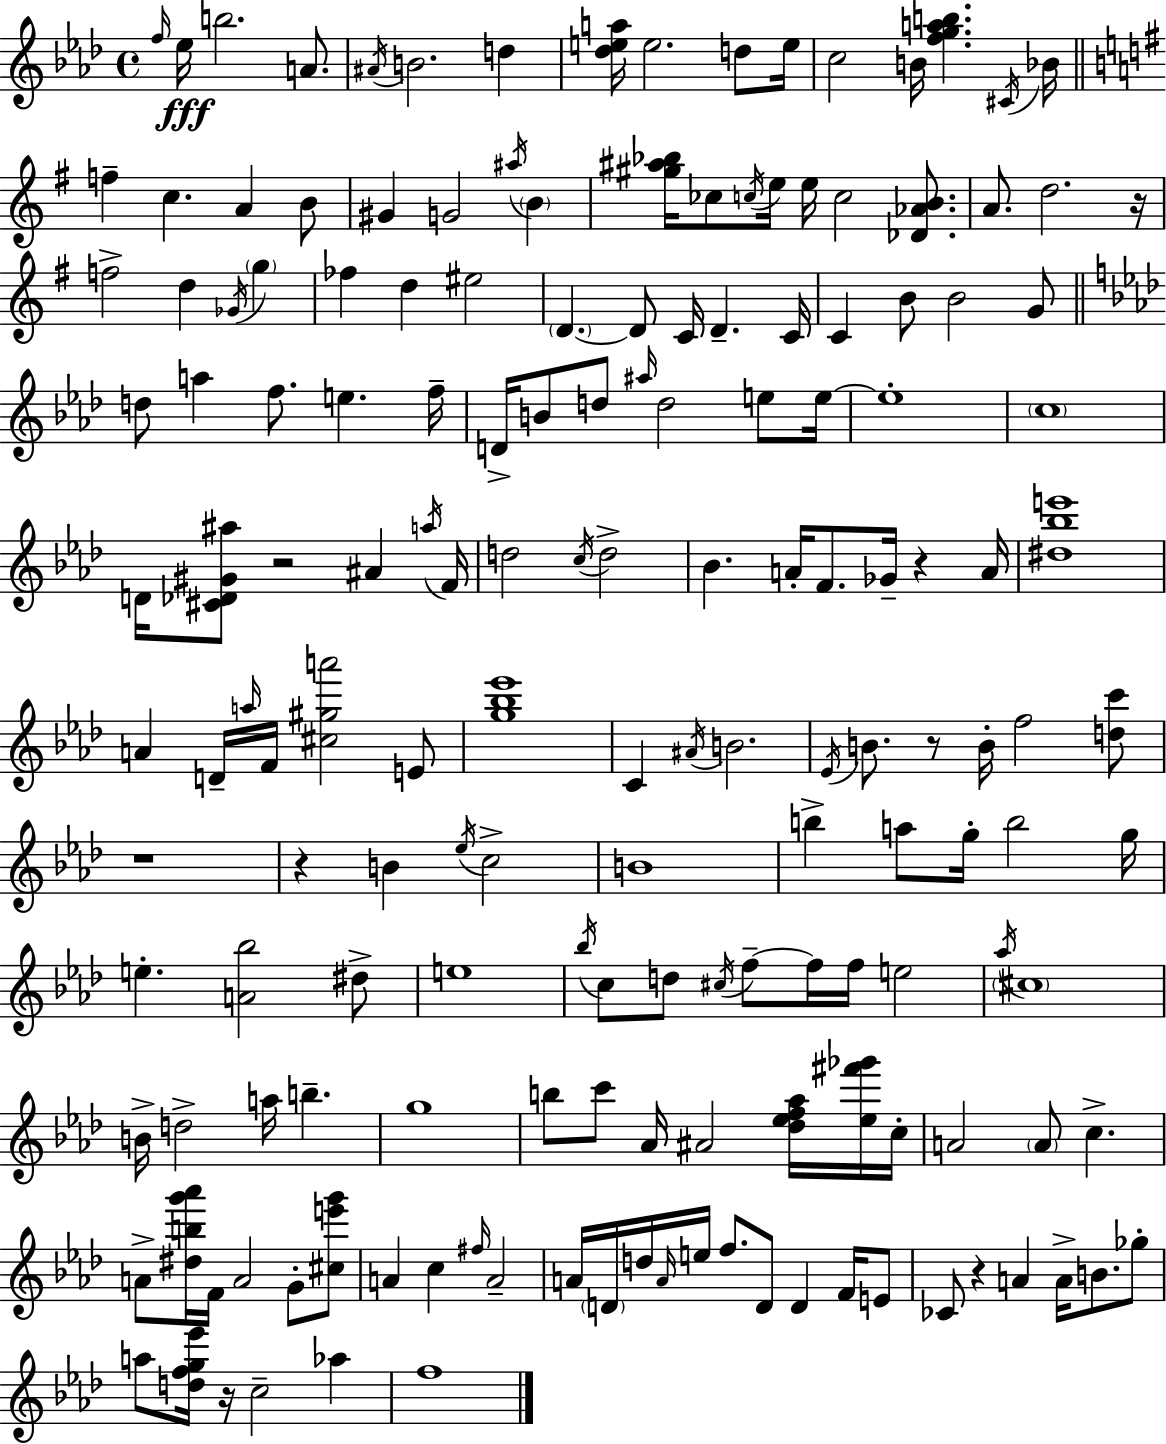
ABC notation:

X:1
T:
M:C
L:1/8
K:Fm
{f/2} !fff!e/2 =b6 =A3/2 | {/^A/2} =B6 =d2 | [d=e=a]/2 =e6 =d =e/2 | c4 =B/2 [fg=a=b]3 {/^C/2} _B/2 ||
K:G
!tenuto!=f2 c3 A2 B | ^G2 =G4 {/^a/2} B2 | [^g^a_b]/2 _c {/=c/2} e/2 e/2 =c4 [_D_A=B]3/2 | A3/2 d6 z/2 |
!accent!=f4 d2 {/_G/2} =g2 | _f2 d2 ^e4 | D3- D C/2 !tenuto!D3 C/2 | C2 B B4 G ||
K:Ab
=d =a2 f3/2 =e3 !tenuto!f/2 | !accent!=D/2 =B =d {^a/2} =d4 =e =e/2- | .=e8 | c8 |
=D/2 [^C_D^G^a] z4 ^A2 {/=a/2} F/2 | =d4 {/c/2} !accent!=d4 | B3 .=A/2 F3/2 !tenuto!_G/2 z2 =A/2 | [^db=e']8 |
=A2 !tenuto!=D/2 {=a/2} F/2 [^c^g=a']4 =E | [gbe']8 | C2 {/^A/2} =B6 | {/E/2} =B3/2 z .=B/2 f4 [=dc'] |
z8 | z2 =B2 {/e/2} !accent!c4 | =B8 | !accent!=b2 =a .g/2 =b4 g/2 |
.=e3 [=Ab]4 !accent!^d | =e8 | {/b/2} c =d {/^c/2} !tenuto!f- f/2 f/2 =e4 | {/a/2} ^c8 |
!accent!=B/2 !accent!=d4 =a/2 !tenuto!=b3 | g8 | =b c' A/2 ^A4 [def_a]/2 [e^f'_g']/2 .c/2 | =A4 =A !accent!c3 |
!accent!=A [^d=bg'_a']/2 F/2 =A4 .G [^c=e'g'] | =A2 c2 {^f/2} !tenuto!=A4 | =A/2 =D/2 =d/2 {=A/2} =e/2 f3/2 =D =D2 F/2 =E | _C z2 =A2 !accent!=A/2 =B3/2 ._g |
=a [=dfge']/2 z/2 !tenuto!c4 _a2 | f8 |]